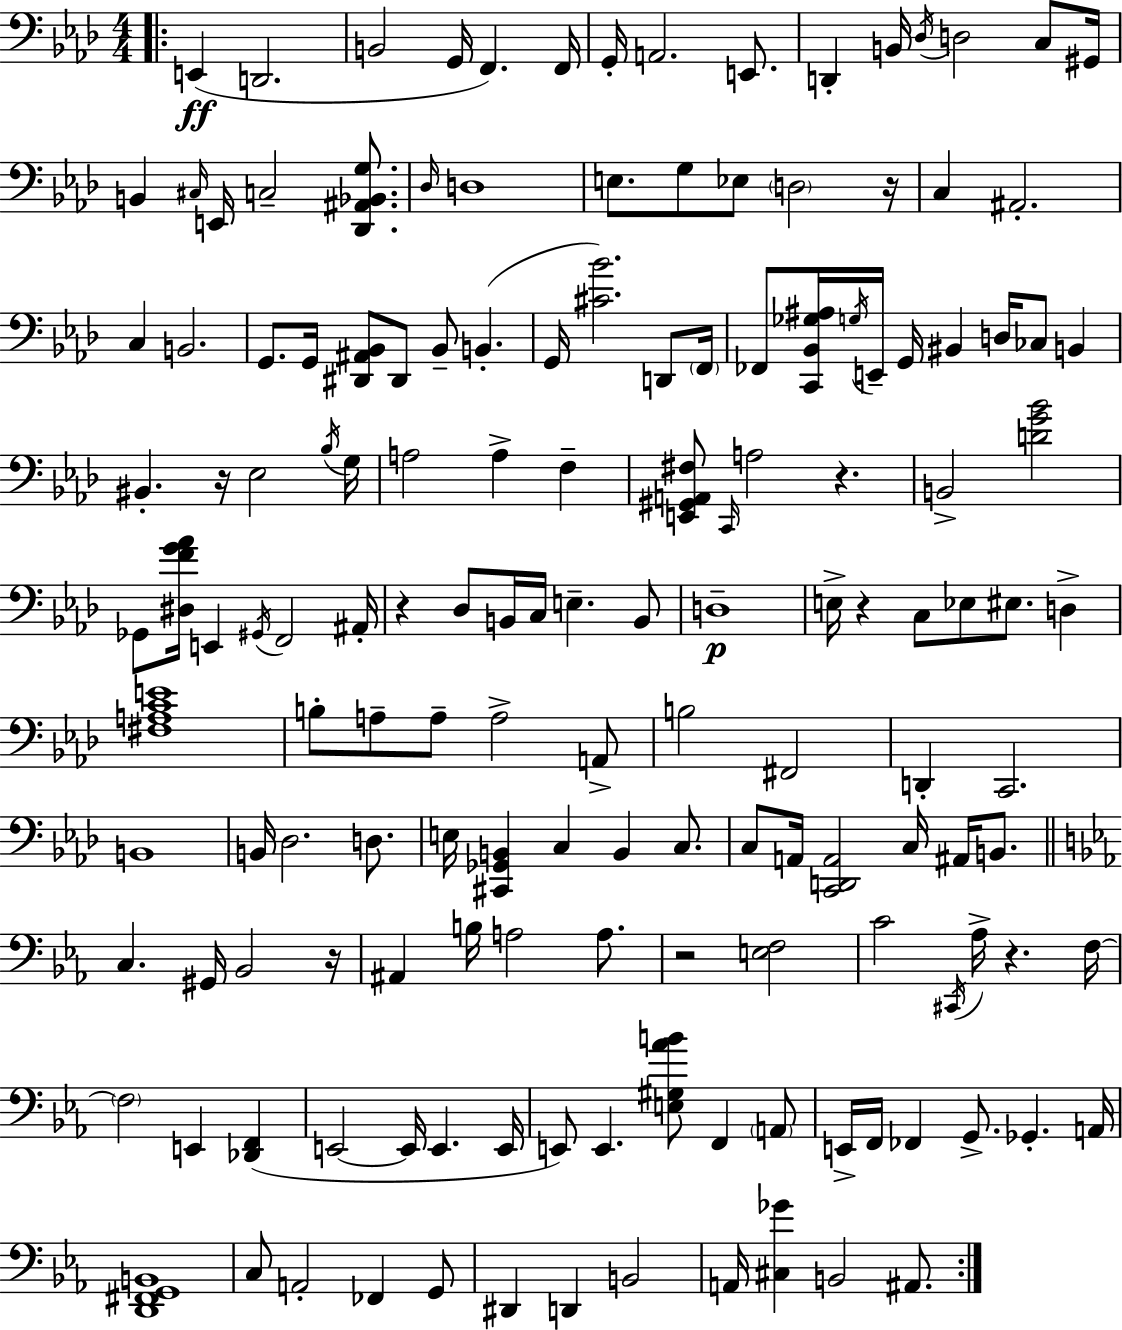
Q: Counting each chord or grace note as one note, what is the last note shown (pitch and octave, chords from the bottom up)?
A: A#2